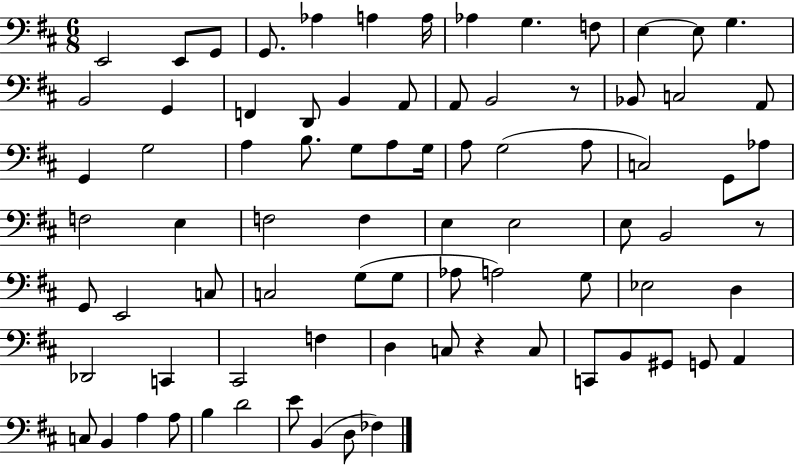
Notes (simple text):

E2/h E2/e G2/e G2/e. Ab3/q A3/q A3/s Ab3/q G3/q. F3/e E3/q E3/e G3/q. B2/h G2/q F2/q D2/e B2/q A2/e A2/e B2/h R/e Bb2/e C3/h A2/e G2/q G3/h A3/q B3/e. G3/e A3/e G3/s A3/e G3/h A3/e C3/h G2/e Ab3/e F3/h E3/q F3/h F3/q E3/q E3/h E3/e B2/h R/e G2/e E2/h C3/e C3/h G3/e G3/e Ab3/e A3/h G3/e Eb3/h D3/q Db2/h C2/q C#2/h F3/q D3/q C3/e R/q C3/e C2/e B2/e G#2/e G2/e A2/q C3/e B2/q A3/q A3/e B3/q D4/h E4/e B2/q D3/e Fb3/q